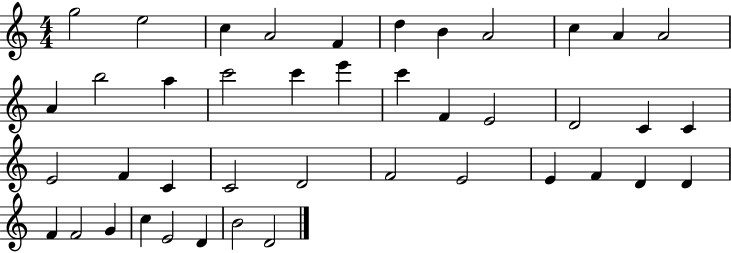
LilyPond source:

{
  \clef treble
  \numericTimeSignature
  \time 4/4
  \key c \major
  g''2 e''2 | c''4 a'2 f'4 | d''4 b'4 a'2 | c''4 a'4 a'2 | \break a'4 b''2 a''4 | c'''2 c'''4 e'''4 | c'''4 f'4 e'2 | d'2 c'4 c'4 | \break e'2 f'4 c'4 | c'2 d'2 | f'2 e'2 | e'4 f'4 d'4 d'4 | \break f'4 f'2 g'4 | c''4 e'2 d'4 | b'2 d'2 | \bar "|."
}